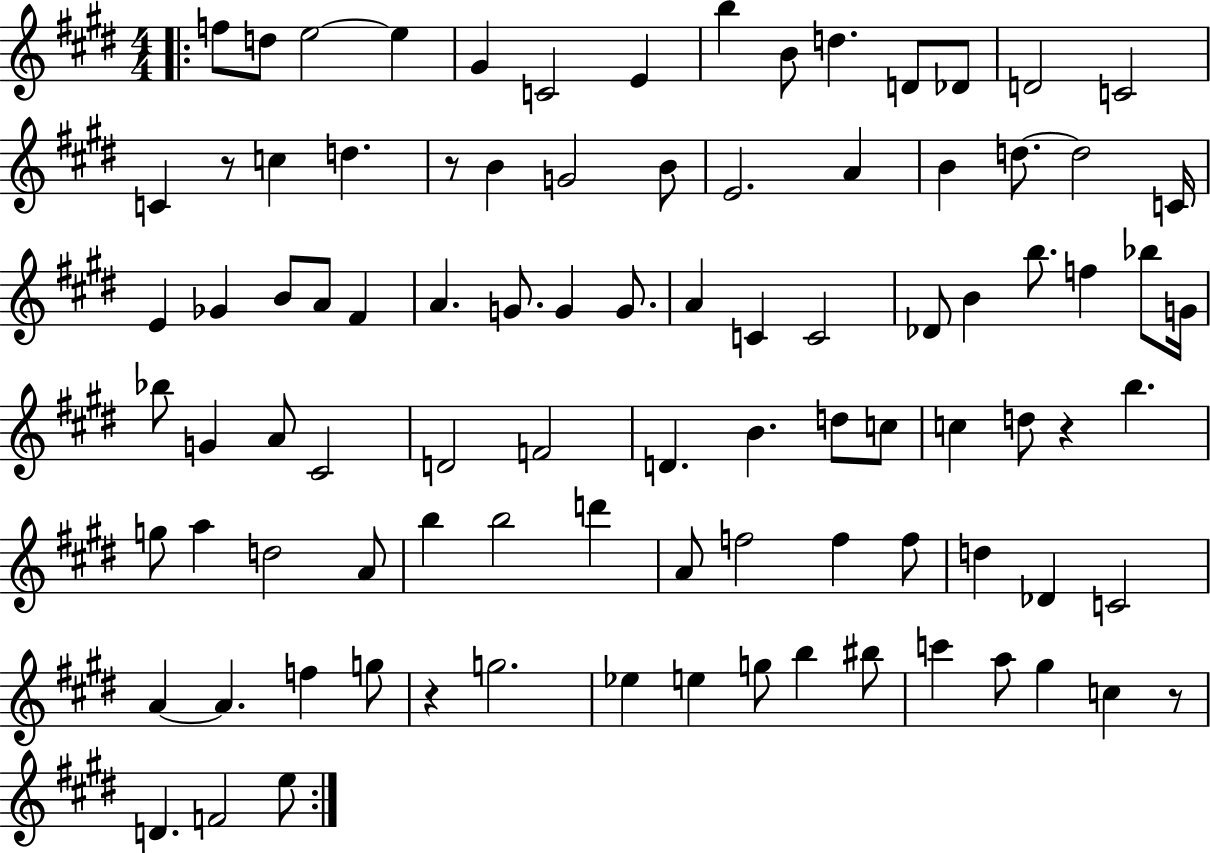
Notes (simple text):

F5/e D5/e E5/h E5/q G#4/q C4/h E4/q B5/q B4/e D5/q. D4/e Db4/e D4/h C4/h C4/q R/e C5/q D5/q. R/e B4/q G4/h B4/e E4/h. A4/q B4/q D5/e. D5/h C4/s E4/q Gb4/q B4/e A4/e F#4/q A4/q. G4/e. G4/q G4/e. A4/q C4/q C4/h Db4/e B4/q B5/e. F5/q Bb5/e G4/s Bb5/e G4/q A4/e C#4/h D4/h F4/h D4/q. B4/q. D5/e C5/e C5/q D5/e R/q B5/q. G5/e A5/q D5/h A4/e B5/q B5/h D6/q A4/e F5/h F5/q F5/e D5/q Db4/q C4/h A4/q A4/q. F5/q G5/e R/q G5/h. Eb5/q E5/q G5/e B5/q B#5/e C6/q A5/e G#5/q C5/q R/e D4/q. F4/h E5/e